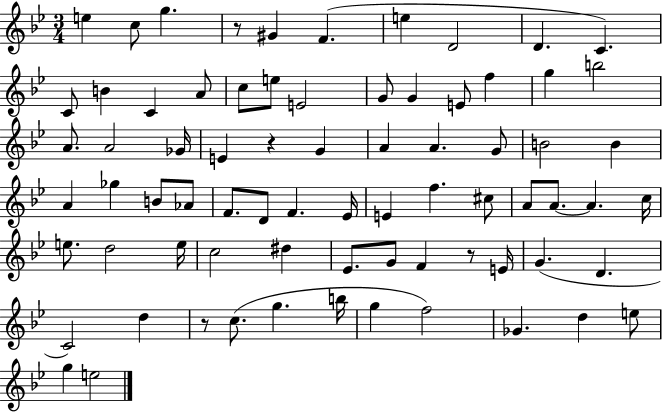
X:1
T:
M:3/4
L:1/8
K:Bb
=e2 c g3 | z ^G2 (F3 | =e2 D4 | D3 C3) |
C =B2 C2 A | c =e =E4 | G G2 =E f2 | g2 =b4 |
A3/2 A4 _G/2 | =E2 z2 G2 | A2 A3 G | =B4 =B2 |
A2 _g2 =B _A | F3/2 D F3 E/2 | =E2 f3 ^c | A A3/2- A3 c/2 |
=e3/2 d4 =e/2 | c4 ^d2 | E3/2 G F2 z =E/2 | (G3 D3 |
C4) d2 | z (c3/2 g3 =b/2 | g2 f4) | _G3 d2 =e |
g2 =e4 |]